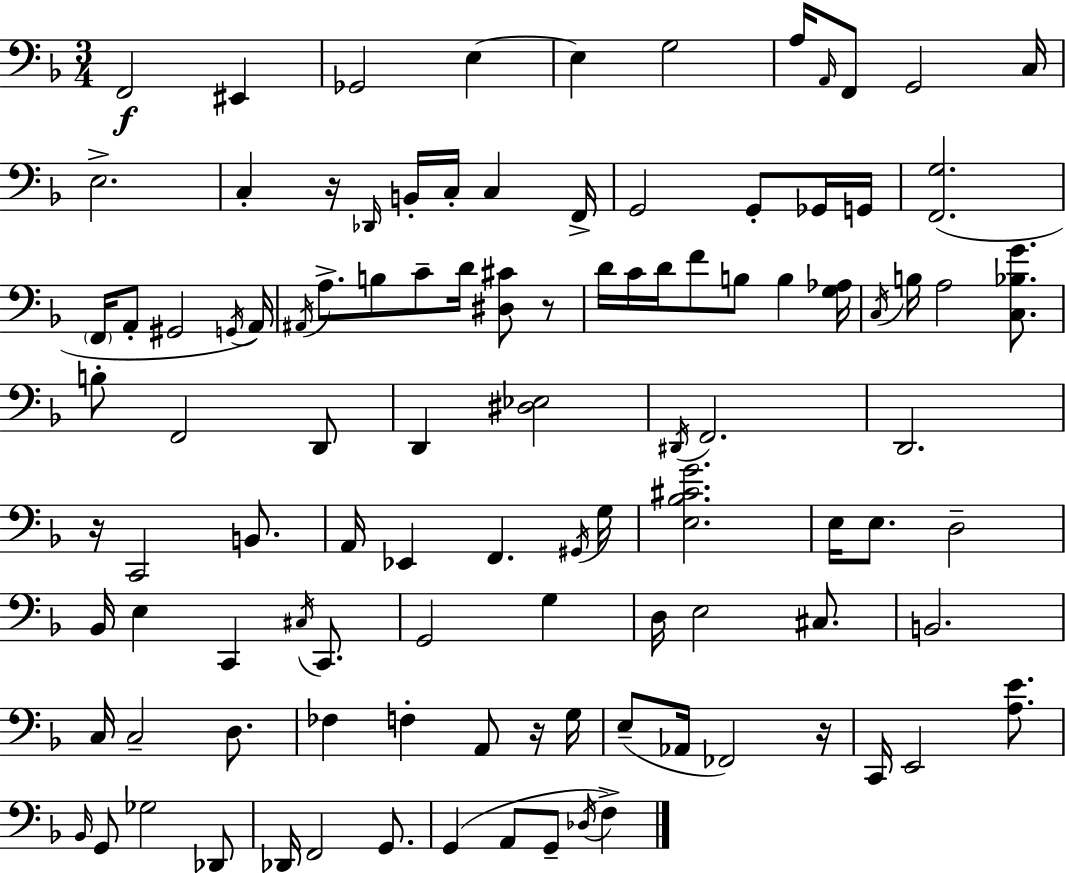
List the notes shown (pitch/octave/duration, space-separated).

F2/h E#2/q Gb2/h E3/q E3/q G3/h A3/s {A2/s} F2/e G2/h C3/s E3/h. C3/q R/s {Db2/s} B2/s C3/s C3/q F2/s G2/h G2/e Gb2/s G2/s [F2,G3]/h. F2/s A2/e G#2/h {G2/s} A2/s {A#2/s} A3/e. B3/e C4/e D4/s [D#3,C#4]/e R/e D4/s C4/s D4/s F4/e B3/e B3/q [G3,Ab3]/s {C3/s} B3/s A3/h [C3,Bb3,G4]/e. B3/e F2/h D2/e D2/q [D#3,Eb3]/h {D#2/s} F2/h. D2/h. R/s C2/h B2/e. A2/s Eb2/q F2/q. {G#2/s} G3/s [E3,Bb3,C#4,G4]/h. E3/s E3/e. D3/h Bb2/s E3/q C2/q {C#3/s} C2/e. G2/h G3/q D3/s E3/h C#3/e. B2/h. C3/s C3/h D3/e. Fb3/q F3/q A2/e R/s G3/s E3/e Ab2/s Fb2/h R/s C2/s E2/h [A3,E4]/e. {Bb2/s} G2/e Gb3/h Db2/e Db2/s F2/h G2/e. G2/q A2/e G2/e {Db3/s} F3/q